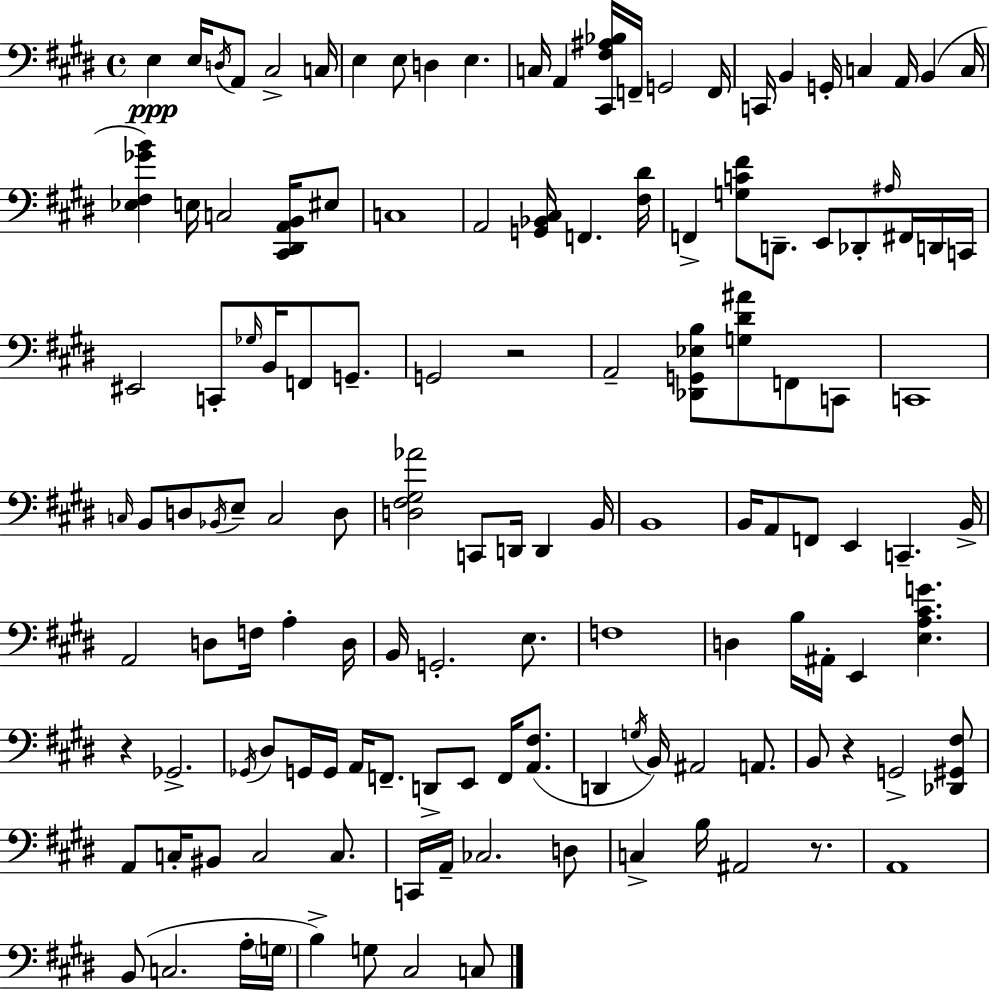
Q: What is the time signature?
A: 4/4